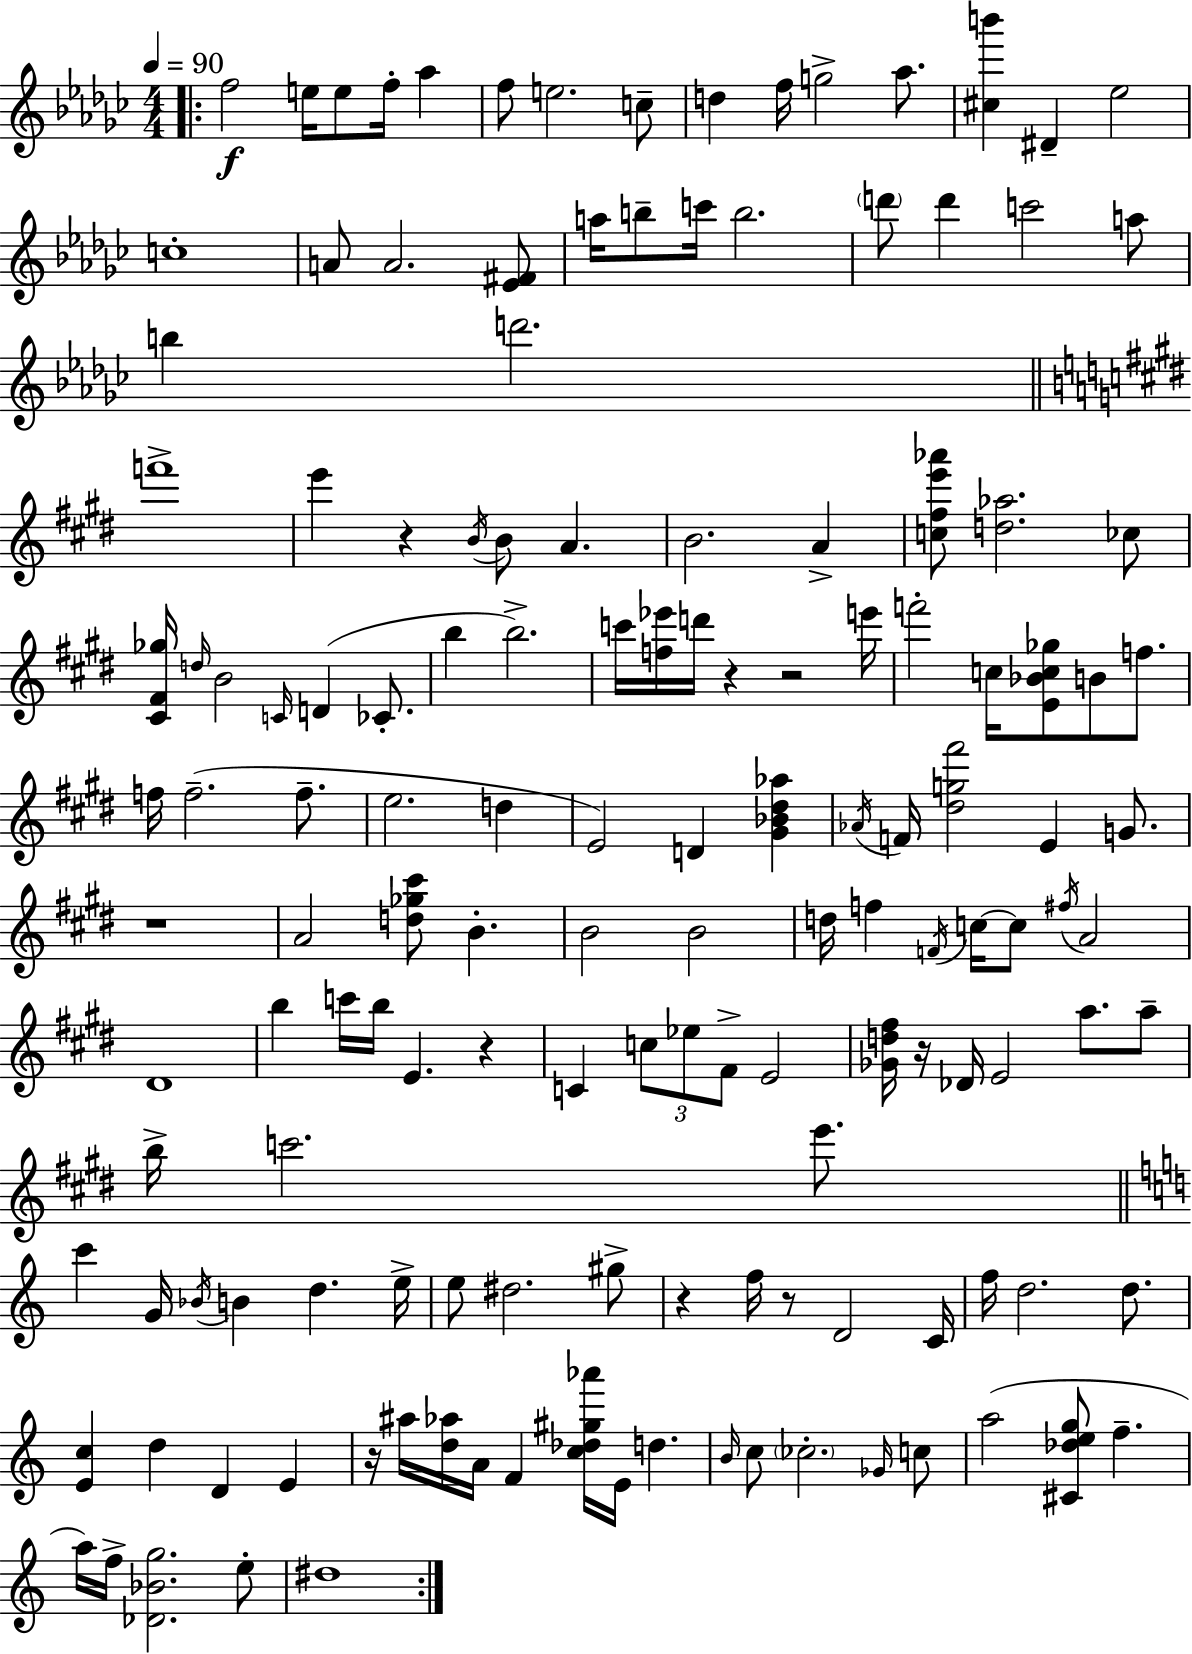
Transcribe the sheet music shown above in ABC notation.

X:1
T:
M:4/4
L:1/8
Q:1/4=90
K:Ebm
|: !f!f4 =e/2 =e .f/2 a2 | f =e6 !tenuto!=c | =d2 f/2 !accent!=g4 a3/2 | [^c=b']2 !tenuto!^D2 e4 |
.=c8 | =A =A6 [E^F] | =a/2 !tenuto!=b =c'/2 =b6 | =d' =d'2 =c'4 =a |
=b2 =d'6 ||
K:E
!accent!=f'8 | e'2 z2 {/B/2} B A3 | B6 !accent!A2 | [=cfe'_a'] [=d_a]6 _c |
[CF_g]/2 {=d/2} B4 {=C/2} (=D2 ._C3/2 | b2 !accent!b6) | =c'/2 [=f_e']/2 =d'/2 z2 z4 =e'/2 | .=f'4 =c/2 [E_B=c_g] =B =f3/2 |
=f/2 (!tenuto!=f6 !tenuto!=f3/2 | e6 =d2 | E4) =D2 [G_B^d_a]2 | {/_A/2} =F/2 [d=g^f']4 E2 =G3/2 |
z8 | A4 [=d_gc'] .B3 | B4 B4 | =d/2 =f2 {/=F/2} =c/2- =c {/^f/2} A4 |
D8 | b2 =c'/2 b/2 E3 z2 | =C2 (3=c _e !accent!F =E4 | [_G=df]/2 z/2 _D/2 E4 a3/2 !tenuto!a |
!accent!b/2 =c'6 e'3/2 ||
K:C
c'2 G/2 {/_B/2} =B2 d3 !accent!e/2 | e ^d6 !accent!^g | z2 f/2 z D4 C/2 | f/2 d6 d3/2 |
[Ec]2 d2 D2 E2 | z/2 ^a/2 [d_a]/2 =A/2 F2 [c_d^g_a']/2 E/2 =d3 | {B/2} c ._c6 {_G/2} =c | (a4 [^C_deg] !tenuto!f3 |
a/2) !accent!f/2 [_D_Bg]6 .e | ^d8 :|